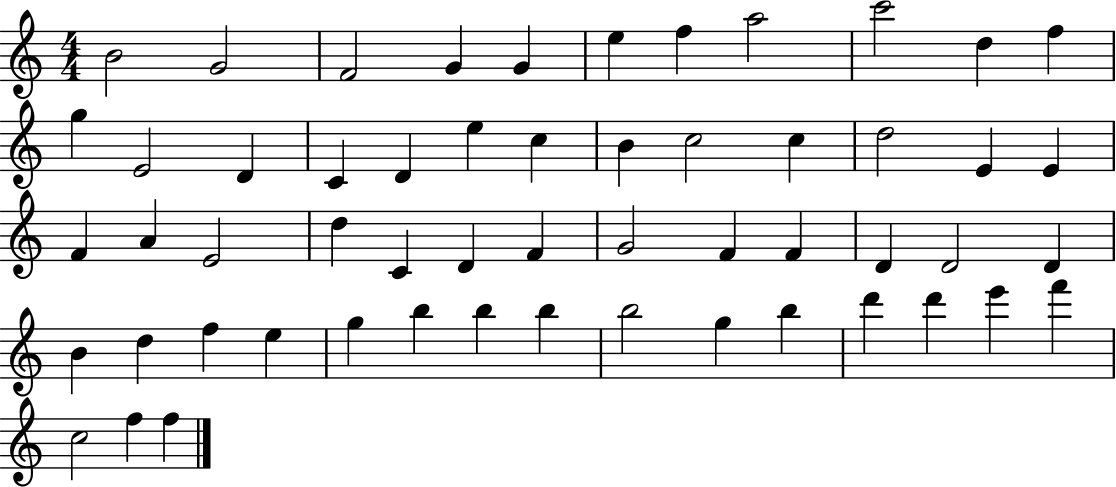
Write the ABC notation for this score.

X:1
T:
M:4/4
L:1/8
K:C
B4 G4 | F4 G2 G2 | e2 f2 a4 | c'4 d2 f2 |
g2 E4 D2 | C2 D2 e2 c2 | B2 c4 c2 | d4 E2 E2 |
F2 A2 E4 | d2 C2 D2 F2 | G4 F2 F2 | D2 D4 D2 |
B2 d2 f2 e2 | g2 b2 b2 b2 | b4 g2 b2 | d'2 d'2 e'2 f'2 |
c4 f2 f2 |]